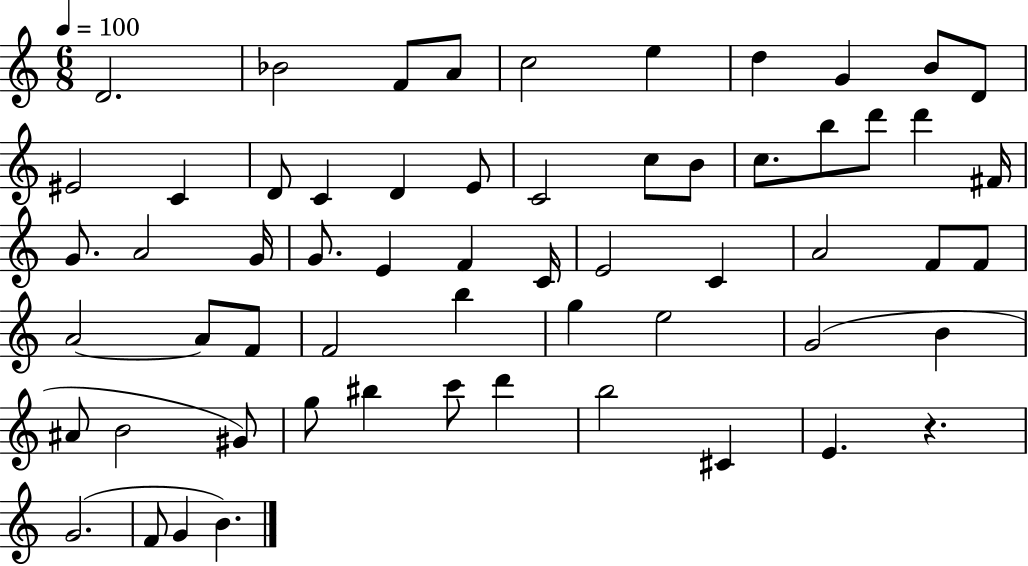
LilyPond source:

{
  \clef treble
  \numericTimeSignature
  \time 6/8
  \key c \major
  \tempo 4 = 100
  d'2. | bes'2 f'8 a'8 | c''2 e''4 | d''4 g'4 b'8 d'8 | \break eis'2 c'4 | d'8 c'4 d'4 e'8 | c'2 c''8 b'8 | c''8. b''8 d'''8 d'''4 fis'16 | \break g'8. a'2 g'16 | g'8. e'4 f'4 c'16 | e'2 c'4 | a'2 f'8 f'8 | \break a'2~ a'8 f'8 | f'2 b''4 | g''4 e''2 | g'2( b'4 | \break ais'8 b'2 gis'8) | g''8 bis''4 c'''8 d'''4 | b''2 cis'4 | e'4. r4. | \break g'2.( | f'8 g'4 b'4.) | \bar "|."
}